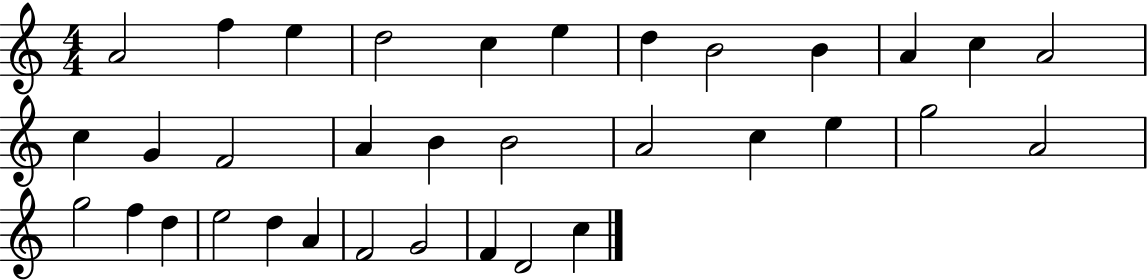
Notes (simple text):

A4/h F5/q E5/q D5/h C5/q E5/q D5/q B4/h B4/q A4/q C5/q A4/h C5/q G4/q F4/h A4/q B4/q B4/h A4/h C5/q E5/q G5/h A4/h G5/h F5/q D5/q E5/h D5/q A4/q F4/h G4/h F4/q D4/h C5/q